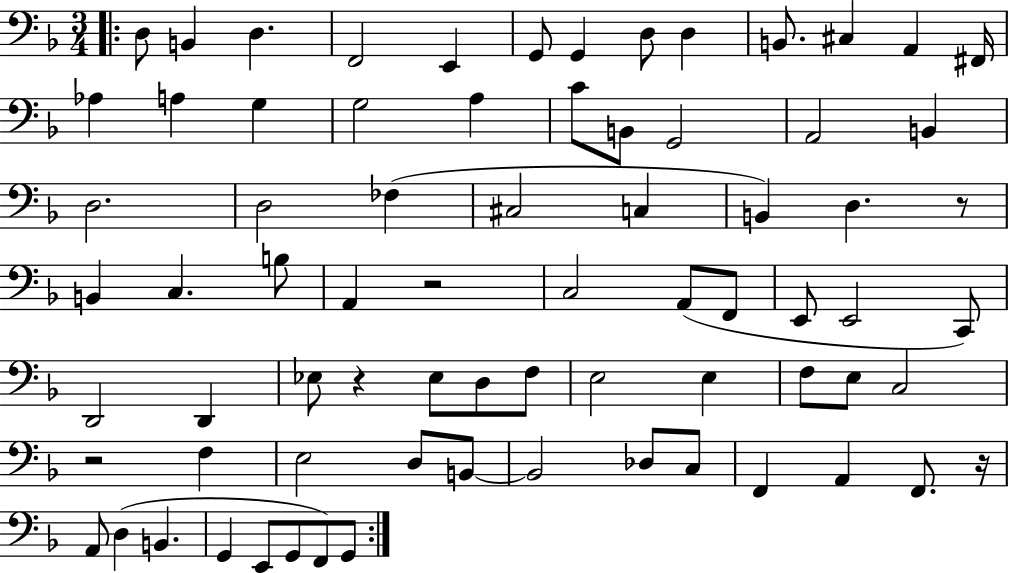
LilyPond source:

{
  \clef bass
  \numericTimeSignature
  \time 3/4
  \key f \major
  \repeat volta 2 { \bar ".|:" d8 b,4 d4. | f,2 e,4 | g,8 g,4 d8 d4 | b,8. cis4 a,4 fis,16 | \break aes4 a4 g4 | g2 a4 | c'8 b,8 g,2 | a,2 b,4 | \break d2. | d2 fes4( | cis2 c4 | b,4) d4. r8 | \break b,4 c4. b8 | a,4 r2 | c2 a,8( f,8 | e,8 e,2 c,8) | \break d,2 d,4 | ees8 r4 ees8 d8 f8 | e2 e4 | f8 e8 c2 | \break r2 f4 | e2 d8 b,8~ | b,2 des8 c8 | f,4 a,4 f,8. r16 | \break a,8 d4( b,4. | g,4 e,8 g,8 f,8) g,8 | }
}